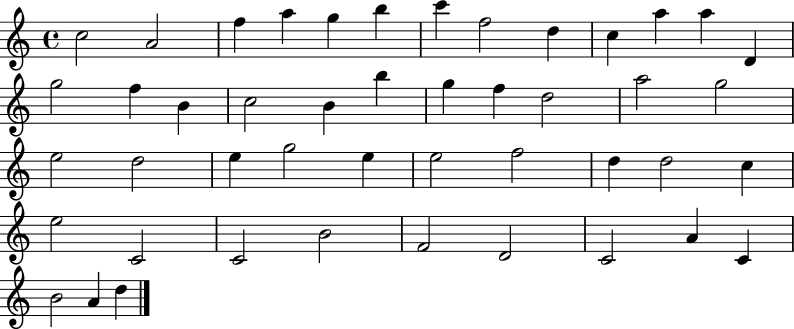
C5/h A4/h F5/q A5/q G5/q B5/q C6/q F5/h D5/q C5/q A5/q A5/q D4/q G5/h F5/q B4/q C5/h B4/q B5/q G5/q F5/q D5/h A5/h G5/h E5/h D5/h E5/q G5/h E5/q E5/h F5/h D5/q D5/h C5/q E5/h C4/h C4/h B4/h F4/h D4/h C4/h A4/q C4/q B4/h A4/q D5/q